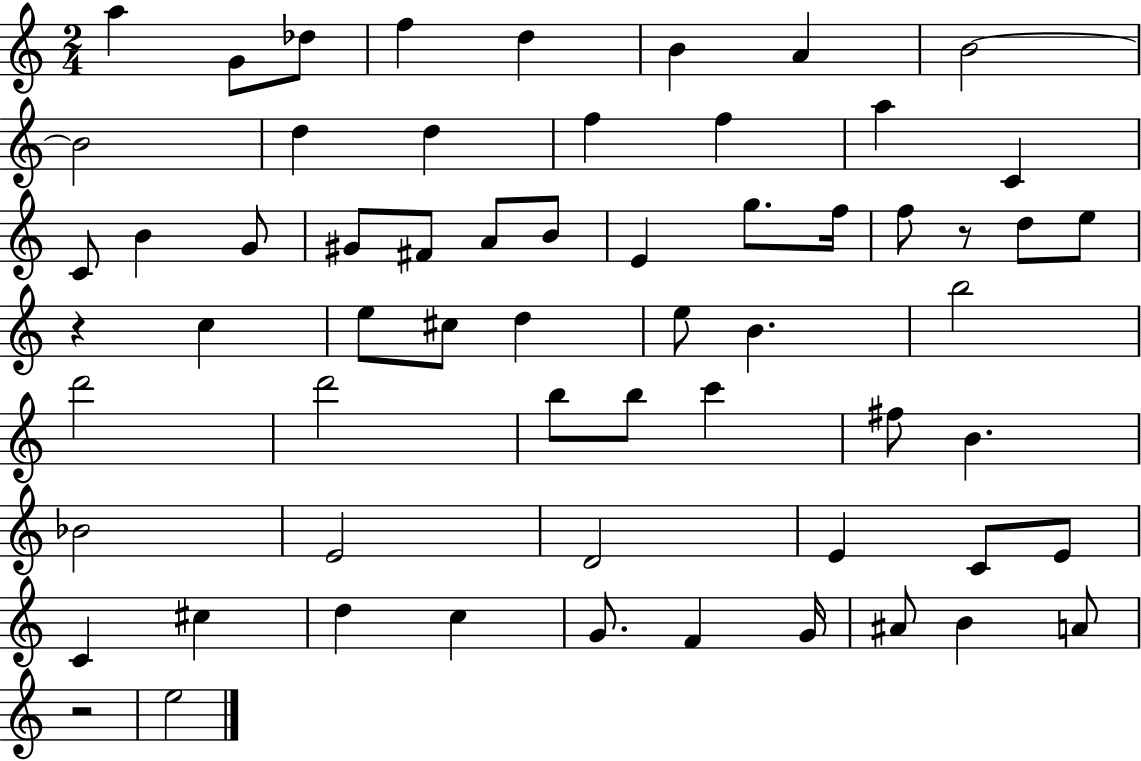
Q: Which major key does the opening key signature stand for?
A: C major